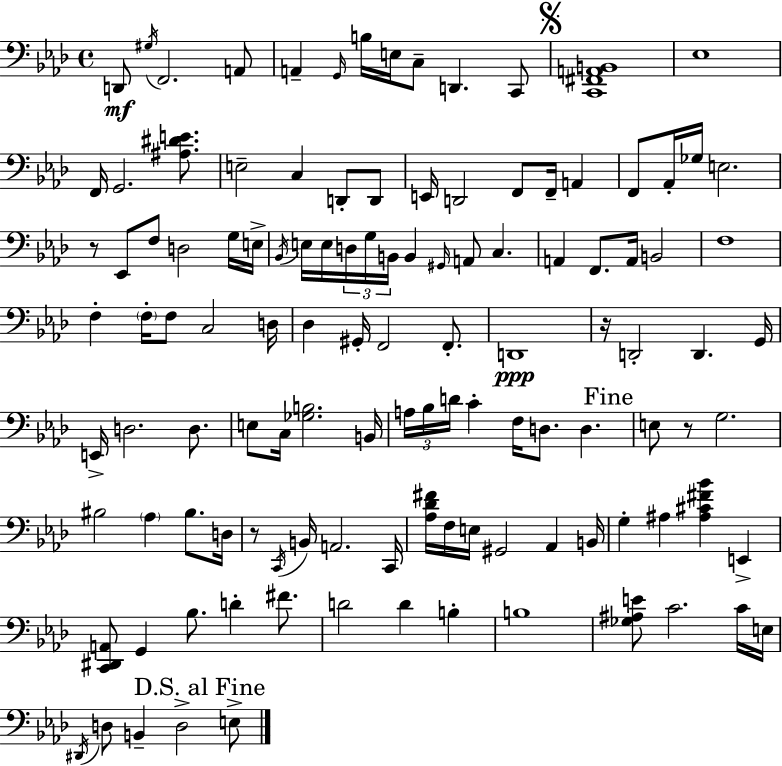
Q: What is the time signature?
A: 4/4